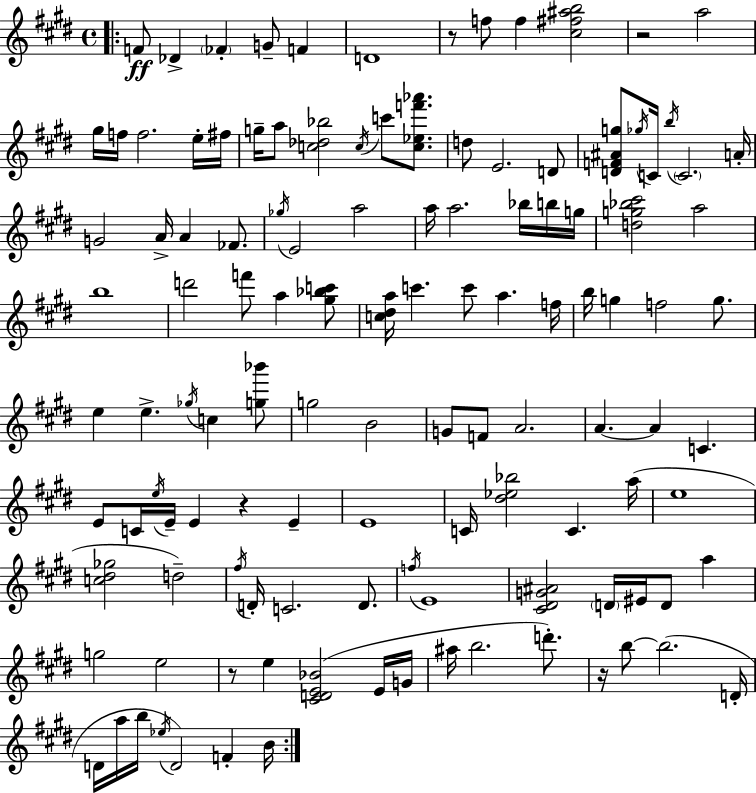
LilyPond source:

{
  \clef treble
  \time 4/4
  \defaultTimeSignature
  \key e \major
  \repeat volta 2 { \bar ".|:" f'8\ff des'4-> \parenthesize fes'4-. g'8-- f'4 | d'1 | r8 f''8 f''4 <cis'' fis'' ais'' b''>2 | r2 a''2 | \break gis''16 f''16 f''2. e''16-. fis''16 | g''16-- a''8 <c'' des'' bes''>2 \acciaccatura { c''16 } c'''8 <c'' ees'' f''' aes'''>8. | d''8 e'2. d'8 | <d' f' ais' g''>8 \acciaccatura { ges''16 } c'16 \acciaccatura { b''16 } \parenthesize c'2. a'16-. | \break g'2 a'16-> a'4 fes'8. | \acciaccatura { ges''16 } e'2 a''2 | a''16 a''2. bes''16 b''16 g''16 | <d'' g'' bes'' cis'''>2 a''2 | \break b''1 | d'''2 f'''8 a''4 <gis'' bes'' c'''>8 | <c'' dis'' a''>16 c'''4. c'''8 a''4. f''16 | b''16 g''4 f''2 g''8. | \break e''4 e''4.-> \acciaccatura { ges''16 } c''4 <g'' bes'''>8 | g''2 b'2 | g'8 f'8 a'2. | a'4.~ a'4 c'4. | \break e'8 c'16 \acciaccatura { e''16 } e'16-- e'4 r4 e'4-- | e'1 | c'16 <dis'' ees'' bes''>2 c'4. a''16( | e''1 | \break <c'' dis'' ges''>2 d''2--) | \acciaccatura { fis''16 } d'16-. c'2. d'8. | \acciaccatura { f''16 } e'1 | <cis' dis' g' ais'>2 \parenthesize d'16 eis'16 d'8 a''4 | \break g''2 e''2 | r8 e''4 <cis' d' e' bes'>2( e'16 g'16 | ais''16 b''2. d'''8.-.) | r16 b''8~ b''2.( d'16-. | \break d'16 a''16 b''16 \acciaccatura { ees''16 }) d'2 f'4-. b'16 | }
}